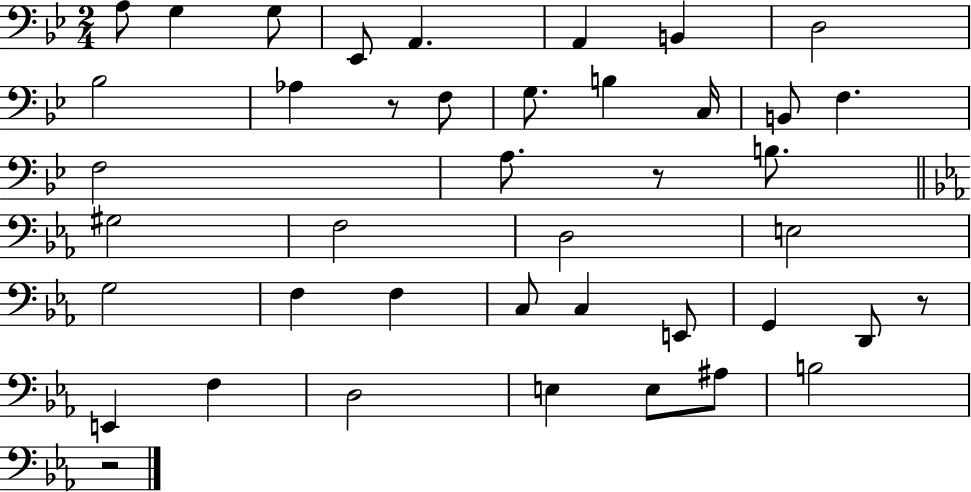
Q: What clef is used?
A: bass